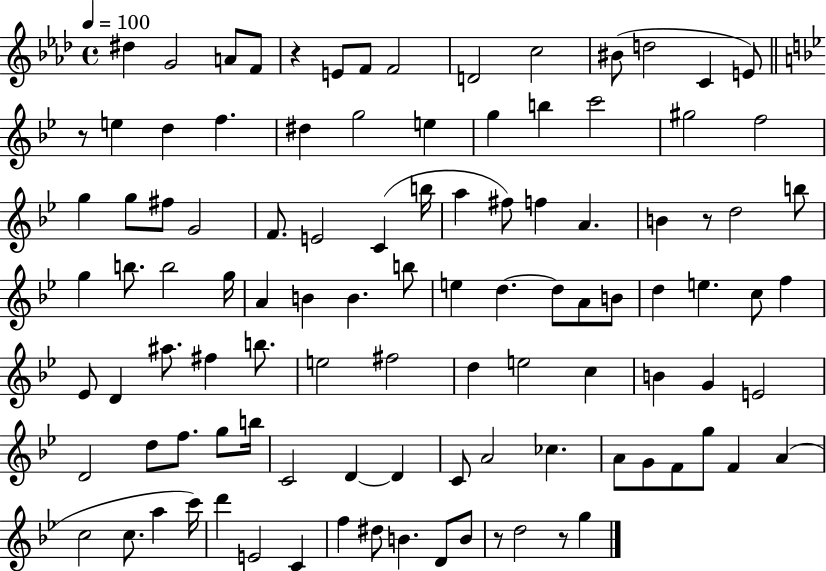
{
  \clef treble
  \time 4/4
  \defaultTimeSignature
  \key aes \major
  \tempo 4 = 100
  dis''4 g'2 a'8 f'8 | r4 e'8 f'8 f'2 | d'2 c''2 | bis'8( d''2 c'4 e'8) | \break \bar "||" \break \key bes \major r8 e''4 d''4 f''4. | dis''4 g''2 e''4 | g''4 b''4 c'''2 | gis''2 f''2 | \break g''4 g''8 fis''8 g'2 | f'8. e'2 c'4( b''16 | a''4 fis''8) f''4 a'4. | b'4 r8 d''2 b''8 | \break g''4 b''8. b''2 g''16 | a'4 b'4 b'4. b''8 | e''4 d''4.~ d''8 a'8 b'8 | d''4 e''4. c''8 f''4 | \break ees'8 d'4 ais''8. fis''4 b''8. | e''2 fis''2 | d''4 e''2 c''4 | b'4 g'4 e'2 | \break d'2 d''8 f''8. g''8 b''16 | c'2 d'4~ d'4 | c'8 a'2 ces''4. | a'8 g'8 f'8 g''8 f'4 a'4( | \break c''2 c''8. a''4 c'''16) | d'''4 e'2 c'4 | f''4 dis''8 b'4. d'8 b'8 | r8 d''2 r8 g''4 | \break \bar "|."
}